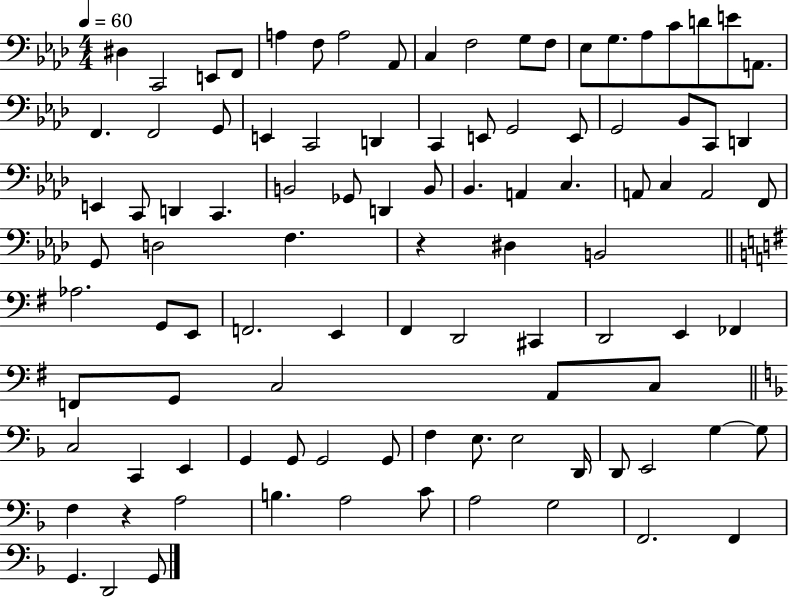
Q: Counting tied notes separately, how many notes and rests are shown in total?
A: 98